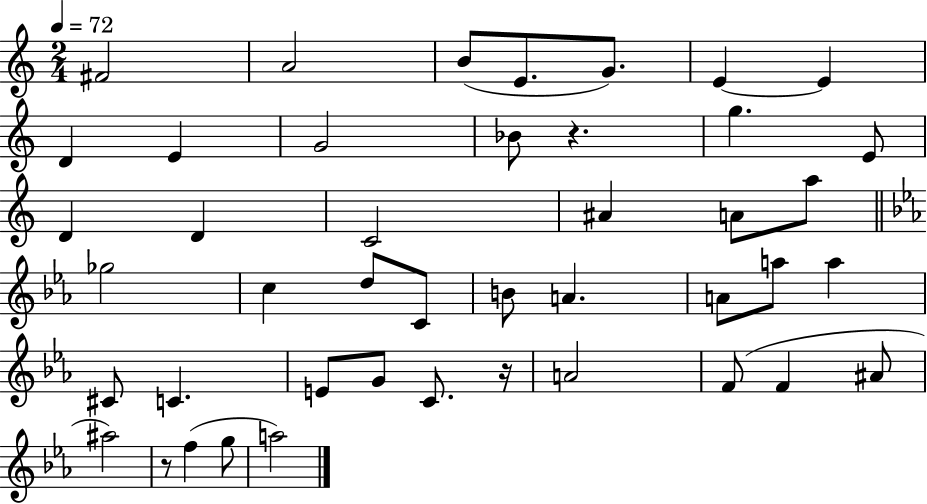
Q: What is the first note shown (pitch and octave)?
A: F#4